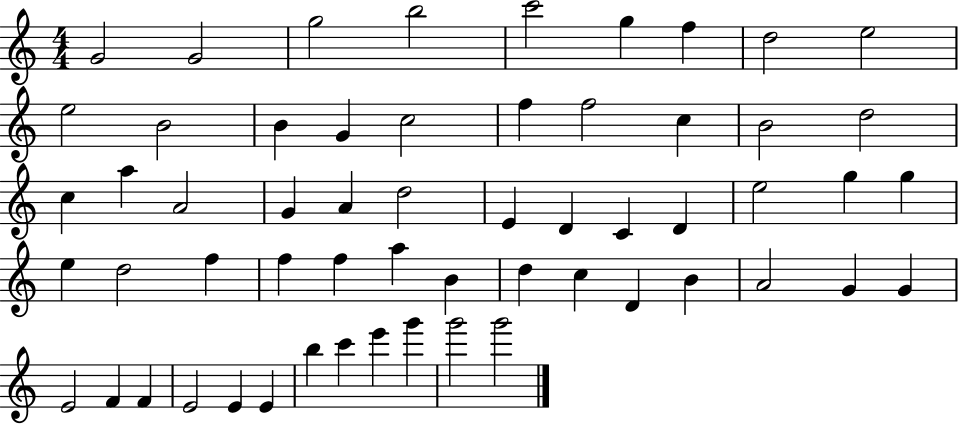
{
  \clef treble
  \numericTimeSignature
  \time 4/4
  \key c \major
  g'2 g'2 | g''2 b''2 | c'''2 g''4 f''4 | d''2 e''2 | \break e''2 b'2 | b'4 g'4 c''2 | f''4 f''2 c''4 | b'2 d''2 | \break c''4 a''4 a'2 | g'4 a'4 d''2 | e'4 d'4 c'4 d'4 | e''2 g''4 g''4 | \break e''4 d''2 f''4 | f''4 f''4 a''4 b'4 | d''4 c''4 d'4 b'4 | a'2 g'4 g'4 | \break e'2 f'4 f'4 | e'2 e'4 e'4 | b''4 c'''4 e'''4 g'''4 | g'''2 g'''2 | \break \bar "|."
}